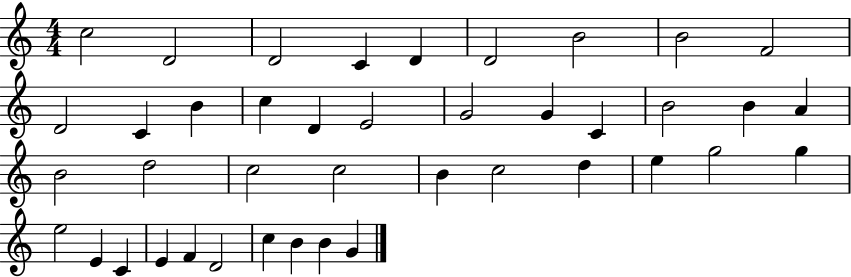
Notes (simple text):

C5/h D4/h D4/h C4/q D4/q D4/h B4/h B4/h F4/h D4/h C4/q B4/q C5/q D4/q E4/h G4/h G4/q C4/q B4/h B4/q A4/q B4/h D5/h C5/h C5/h B4/q C5/h D5/q E5/q G5/h G5/q E5/h E4/q C4/q E4/q F4/q D4/h C5/q B4/q B4/q G4/q